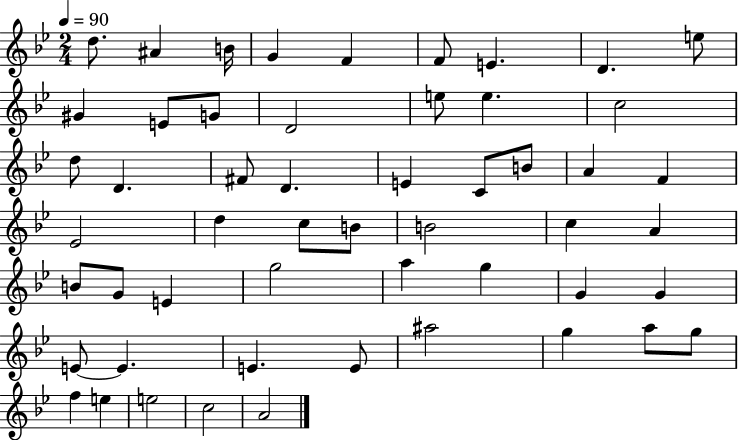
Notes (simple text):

D5/e. A#4/q B4/s G4/q F4/q F4/e E4/q. D4/q. E5/e G#4/q E4/e G4/e D4/h E5/e E5/q. C5/h D5/e D4/q. F#4/e D4/q. E4/q C4/e B4/e A4/q F4/q Eb4/h D5/q C5/e B4/e B4/h C5/q A4/q B4/e G4/e E4/q G5/h A5/q G5/q G4/q G4/q E4/e E4/q. E4/q. E4/e A#5/h G5/q A5/e G5/e F5/q E5/q E5/h C5/h A4/h